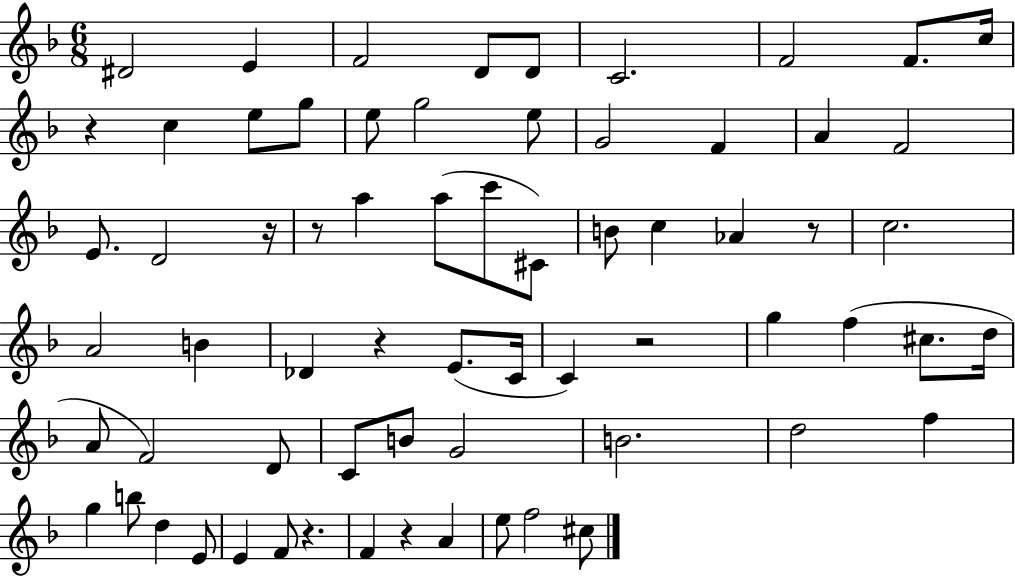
X:1
T:
M:6/8
L:1/8
K:F
^D4 E2 | F4 D D | C6 | F4 F3/2 c/2 |
z2 c2 e g | e g4 e | G4 F2 | A2 F4 |
E3/2 D4 z/2 | z a2 (a c' ^C) | =B c2 _A2 z | c6 |
A4 =B2 | _D2 z2 (E3/2 C/2 | C2) z4 | g2 (f2 ^c3/2 d/2 |
A F4) D | C =B G4 | =B6 | d4 f2 |
g2 =b d2 E | E2 F z3 | F2 z2 A2 | e f4 ^c |]